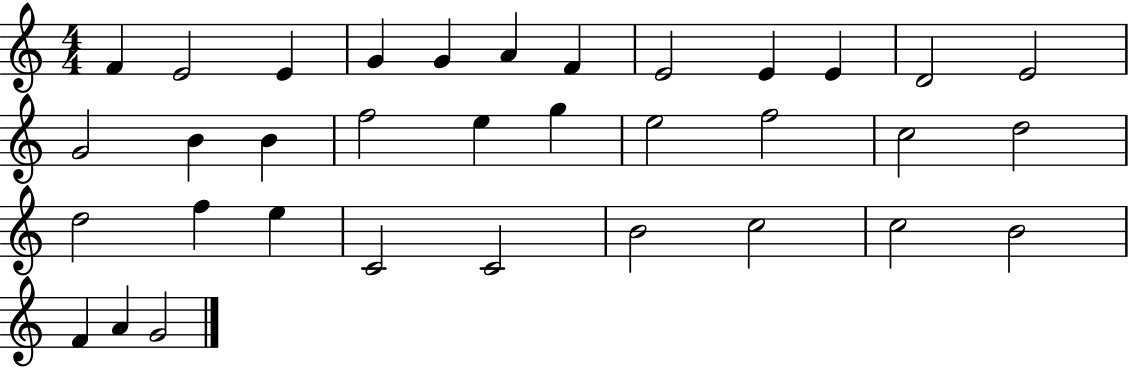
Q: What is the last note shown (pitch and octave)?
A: G4